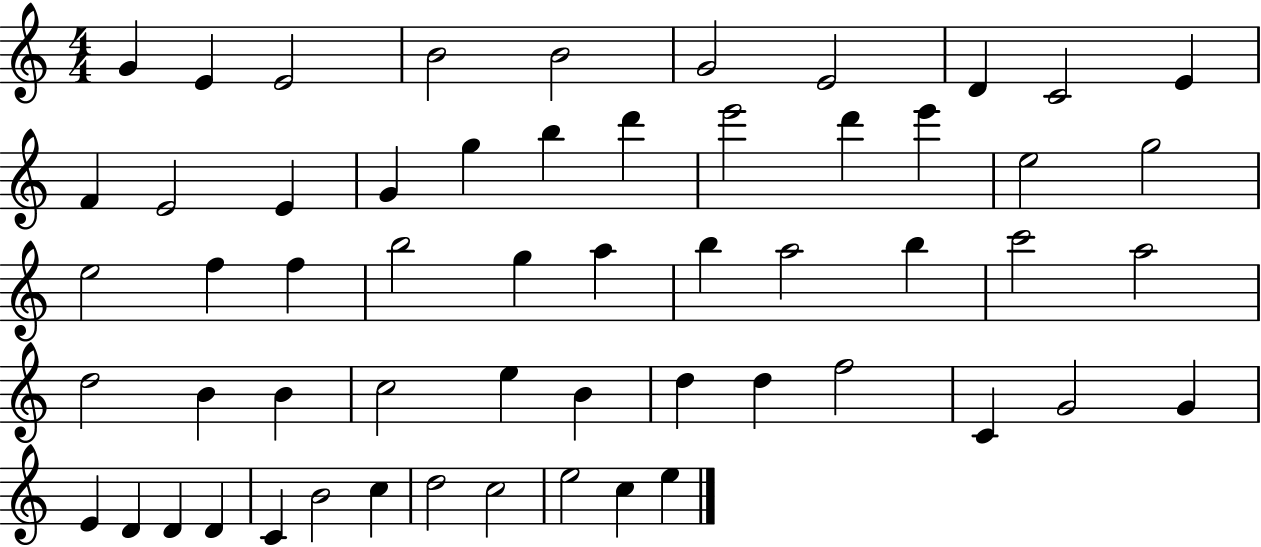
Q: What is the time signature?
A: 4/4